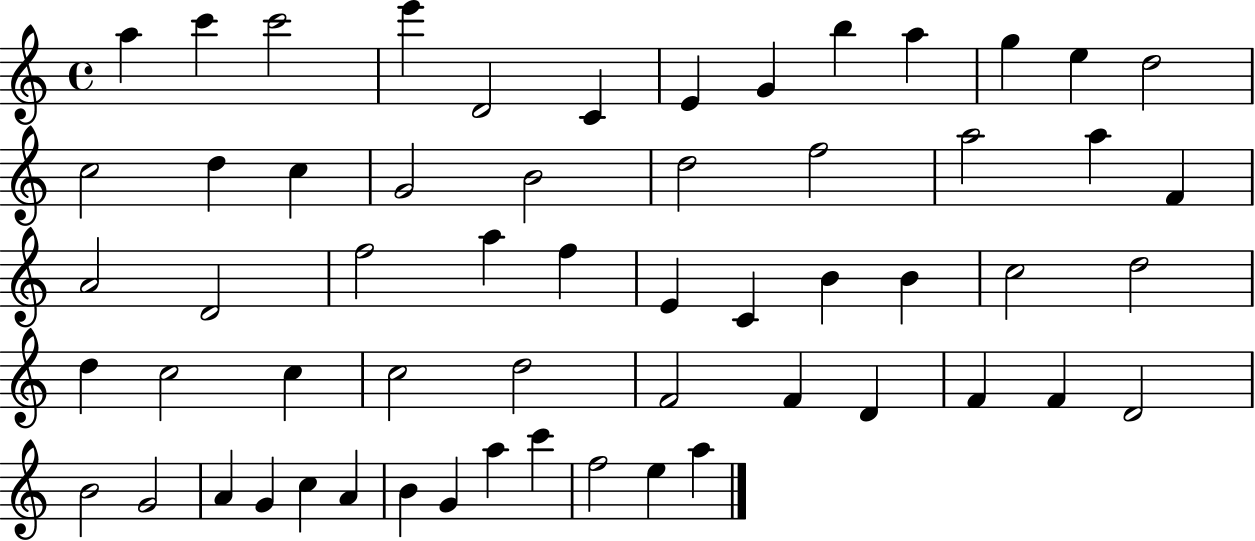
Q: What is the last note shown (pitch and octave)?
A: A5